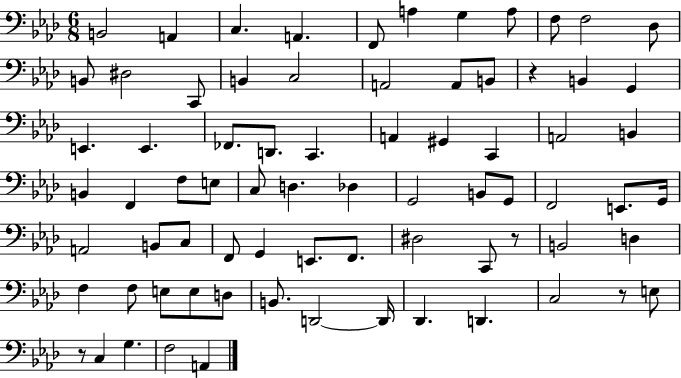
B2/h A2/q C3/q. A2/q. F2/e A3/q G3/q A3/e F3/e F3/h Db3/e B2/e D#3/h C2/e B2/q C3/h A2/h A2/e B2/e R/q B2/q G2/q E2/q. E2/q. Fb2/e. D2/e. C2/q. A2/q G#2/q C2/q A2/h B2/q B2/q F2/q F3/e E3/e C3/e D3/q. Db3/q G2/h B2/e G2/e F2/h E2/e. G2/s A2/h B2/e C3/e F2/e G2/q E2/e. F2/e. D#3/h C2/e R/e B2/h D3/q F3/q F3/e E3/e E3/e D3/e B2/e. D2/h D2/s Db2/q. D2/q. C3/h R/e E3/e R/e C3/q G3/q. F3/h A2/q